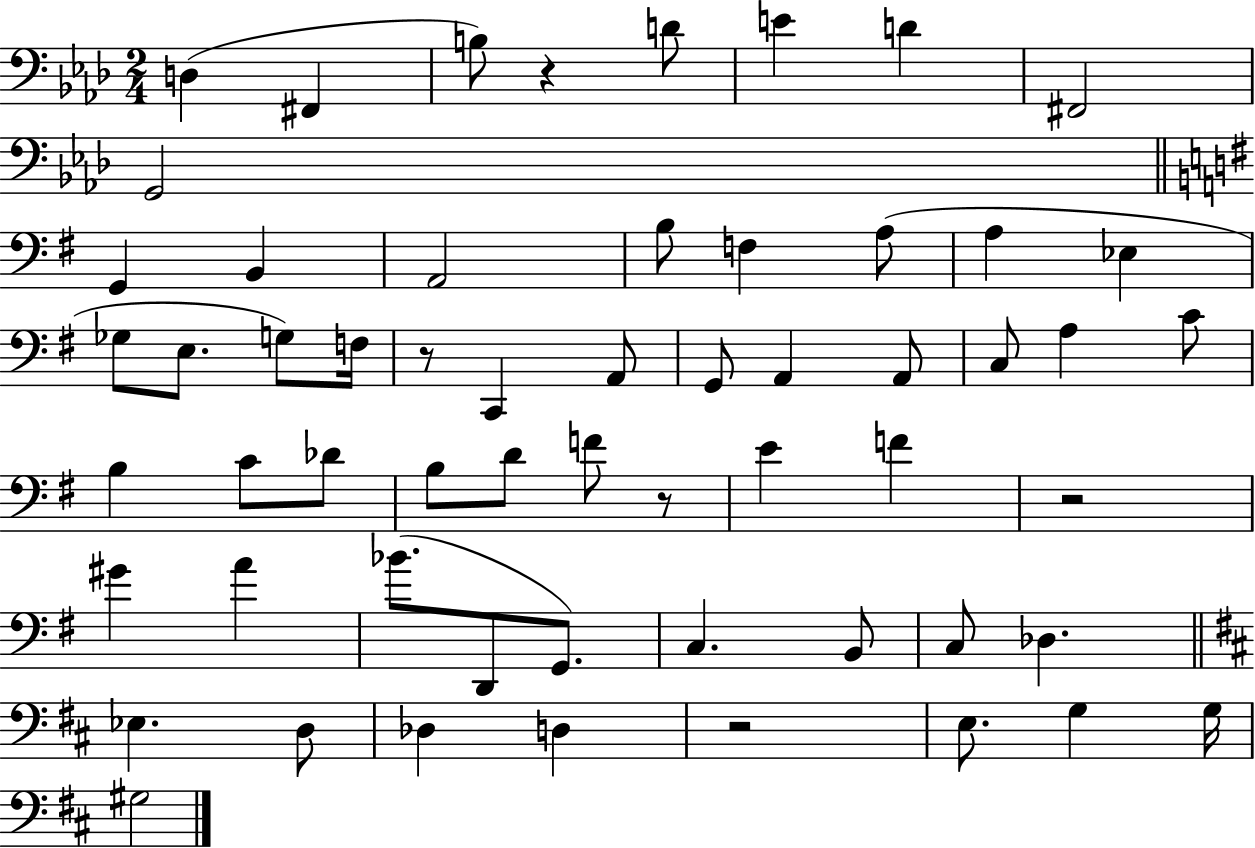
D3/q F#2/q B3/e R/q D4/e E4/q D4/q F#2/h G2/h G2/q B2/q A2/h B3/e F3/q A3/e A3/q Eb3/q Gb3/e E3/e. G3/e F3/s R/e C2/q A2/e G2/e A2/q A2/e C3/e A3/q C4/e B3/q C4/e Db4/e B3/e D4/e F4/e R/e E4/q F4/q R/h G#4/q A4/q Bb4/e. D2/e G2/e. C3/q. B2/e C3/e Db3/q. Eb3/q. D3/e Db3/q D3/q R/h E3/e. G3/q G3/s G#3/h